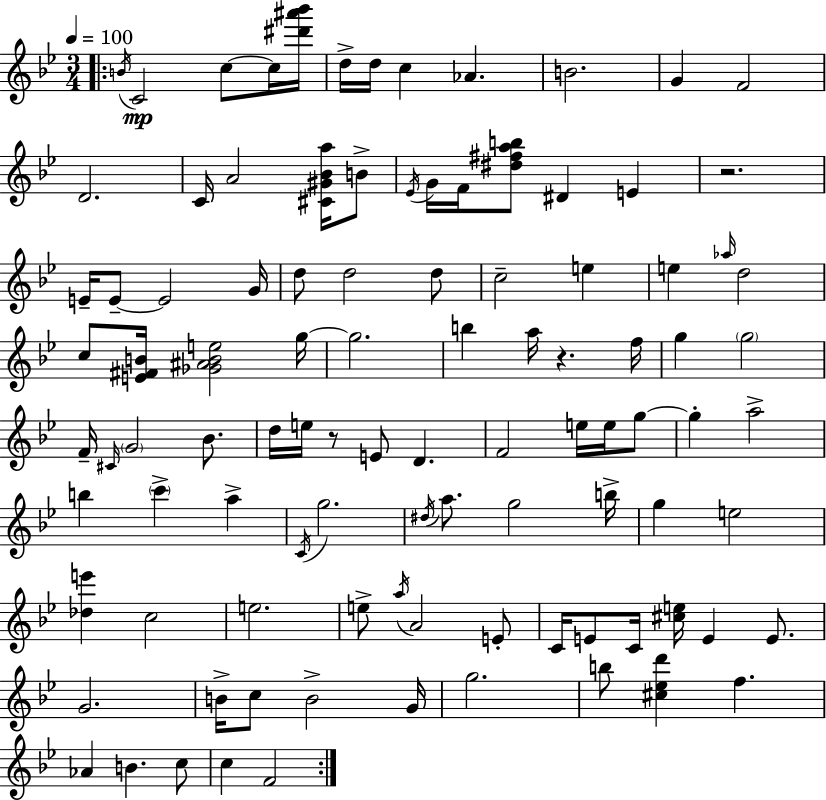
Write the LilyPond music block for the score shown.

{
  \clef treble
  \numericTimeSignature
  \time 3/4
  \key g \minor
  \tempo 4 = 100
  \repeat volta 2 { \bar ".|:" \acciaccatura { b'16 }\mp c'2 c''8~ c''16 <dis''' ais''' bes'''>16 | d''16-> d''16 c''4 aes'4. | b'2. | g'4 f'2 | \break d'2. | c'16 a'2 <cis' gis' bes' a''>16 b'8-> | \acciaccatura { ees'16 } g'16 f'16 <dis'' fis'' a'' b''>8 dis'4 e'4 | r2. | \break e'16-- e'8--~ e'2 g'16 | d''8 d''2 d''8 | c''2-- e''4 | e''4 \grace { aes''16 } d''2 | \break c''8 <e' fis' b'>16 <ges' ais' b' e''>2 g''16~ | g''2. | b''4 a''16 r4. f''16 | g''4 \parenthesize g''2 | \break f'16-- \grace { cis'16 } \parenthesize g'2 bes'8. | d''16 e''16 r8 e'8 d'4. | f'2 e''16 e''16 g''8~ | g''4-. a''2-> | \break b''4 \parenthesize c'''4-> a''4-> | \acciaccatura { c'16 } g''2. | \acciaccatura { dis''16 } a''8. g''2 b''16-> | g''4 e''2 | \break <des'' e'''>4 c''2 | e''2. | e''8-> \acciaccatura { a''16 } a'2 e'8-. | c'16 e'8 c'16 <cis'' e''>16 e'4 e'8. | \break g'2. | b'16-> c''8 b'2-> g'16 | g''2. | b''8 <cis'' ees'' d'''>4 f''4. | \break aes'4 b'4. c''8 | c''4 f'2 | }
}